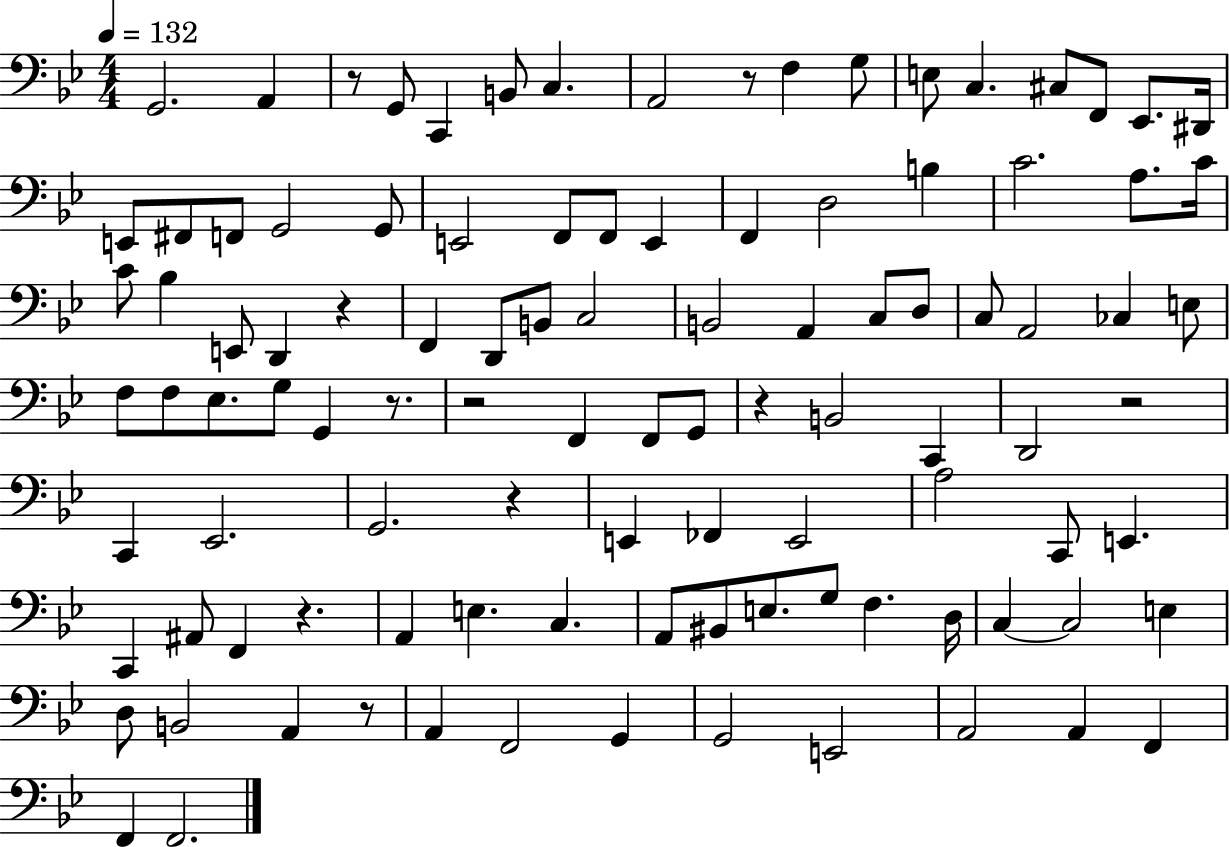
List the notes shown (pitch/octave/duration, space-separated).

G2/h. A2/q R/e G2/e C2/q B2/e C3/q. A2/h R/e F3/q G3/e E3/e C3/q. C#3/e F2/e Eb2/e. D#2/s E2/e F#2/e F2/e G2/h G2/e E2/h F2/e F2/e E2/q F2/q D3/h B3/q C4/h. A3/e. C4/s C4/e Bb3/q E2/e D2/q R/q F2/q D2/e B2/e C3/h B2/h A2/q C3/e D3/e C3/e A2/h Cb3/q E3/e F3/e F3/e Eb3/e. G3/e G2/q R/e. R/h F2/q F2/e G2/e R/q B2/h C2/q D2/h R/h C2/q Eb2/h. G2/h. R/q E2/q Fb2/q E2/h A3/h C2/e E2/q. C2/q A#2/e F2/q R/q. A2/q E3/q. C3/q. A2/e B#2/e E3/e. G3/e F3/q. D3/s C3/q C3/h E3/q D3/e B2/h A2/q R/e A2/q F2/h G2/q G2/h E2/h A2/h A2/q F2/q F2/q F2/h.